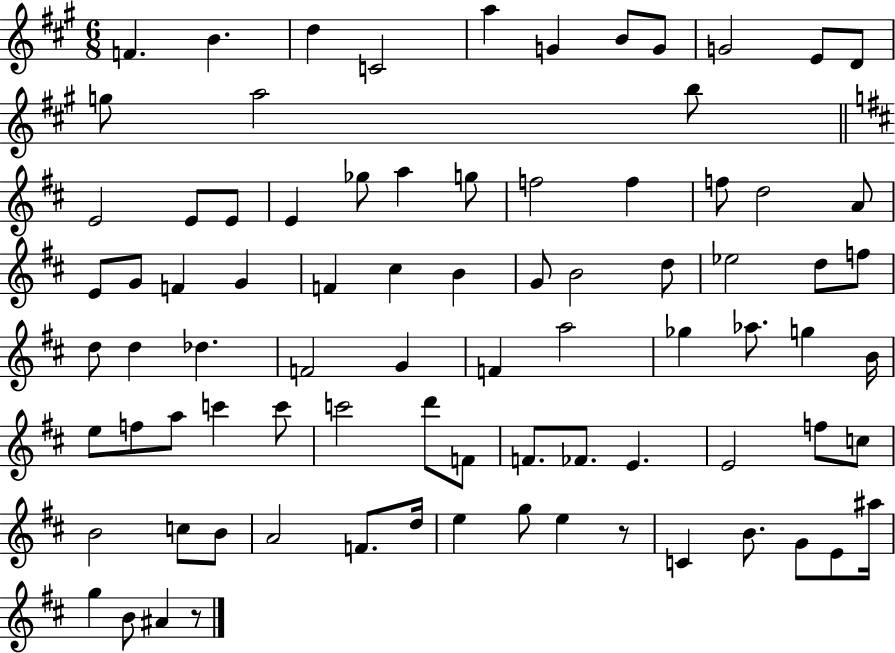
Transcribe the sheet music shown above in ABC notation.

X:1
T:
M:6/8
L:1/8
K:A
=F3 B3 | d2 =C4 | a2 =G2 B =G | =G4 E D |
=g a4 b ||
K:D
E4 E E | E2 _g a2 =g | =f4 =f2 | =f d4 A |
E G =F2 G2 | =F2 c2 B2 | G B4 d | _e4 d =f |
d d2 _d3 | =F4 G2 | =F2 a4 | _g2 _a3/2 =g2 B/2 |
e =f a =c'2 =c' | =c'4 d' =F | =F3/2 _F3/2 E3 | E4 =f =c |
B4 =c B | A4 =F3/2 d/2 | e2 g e2 z | =C2 B3/2 G E ^a/2 |
g2 B ^A2 z |]